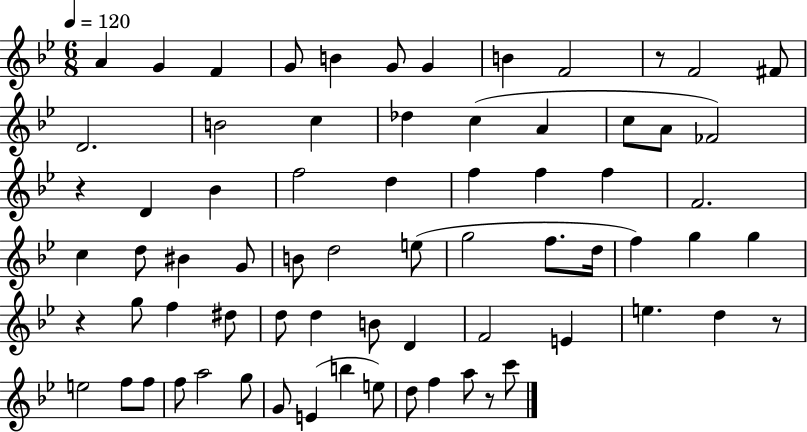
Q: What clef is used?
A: treble